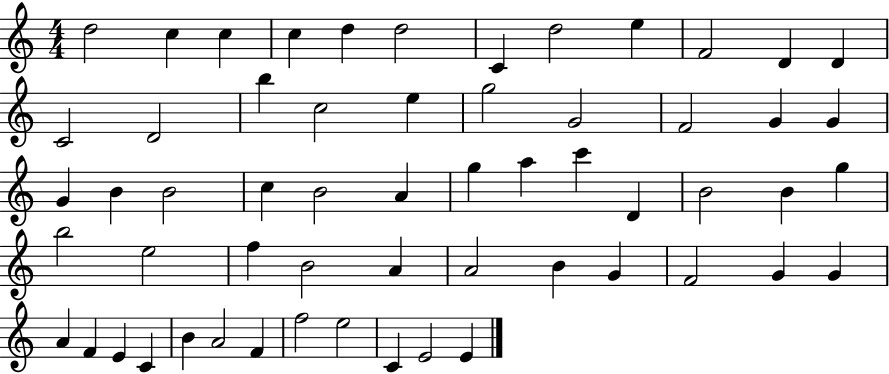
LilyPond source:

{
  \clef treble
  \numericTimeSignature
  \time 4/4
  \key c \major
  d''2 c''4 c''4 | c''4 d''4 d''2 | c'4 d''2 e''4 | f'2 d'4 d'4 | \break c'2 d'2 | b''4 c''2 e''4 | g''2 g'2 | f'2 g'4 g'4 | \break g'4 b'4 b'2 | c''4 b'2 a'4 | g''4 a''4 c'''4 d'4 | b'2 b'4 g''4 | \break b''2 e''2 | f''4 b'2 a'4 | a'2 b'4 g'4 | f'2 g'4 g'4 | \break a'4 f'4 e'4 c'4 | b'4 a'2 f'4 | f''2 e''2 | c'4 e'2 e'4 | \break \bar "|."
}